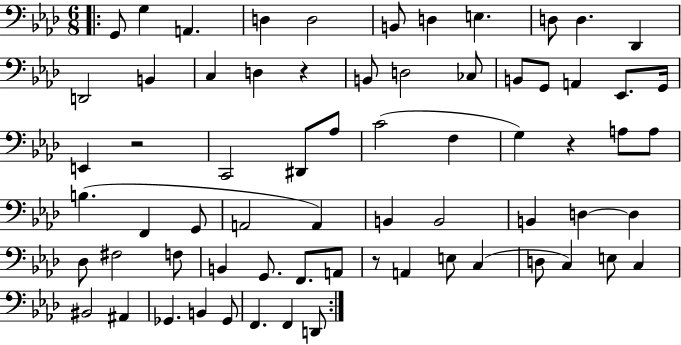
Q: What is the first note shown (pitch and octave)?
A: G2